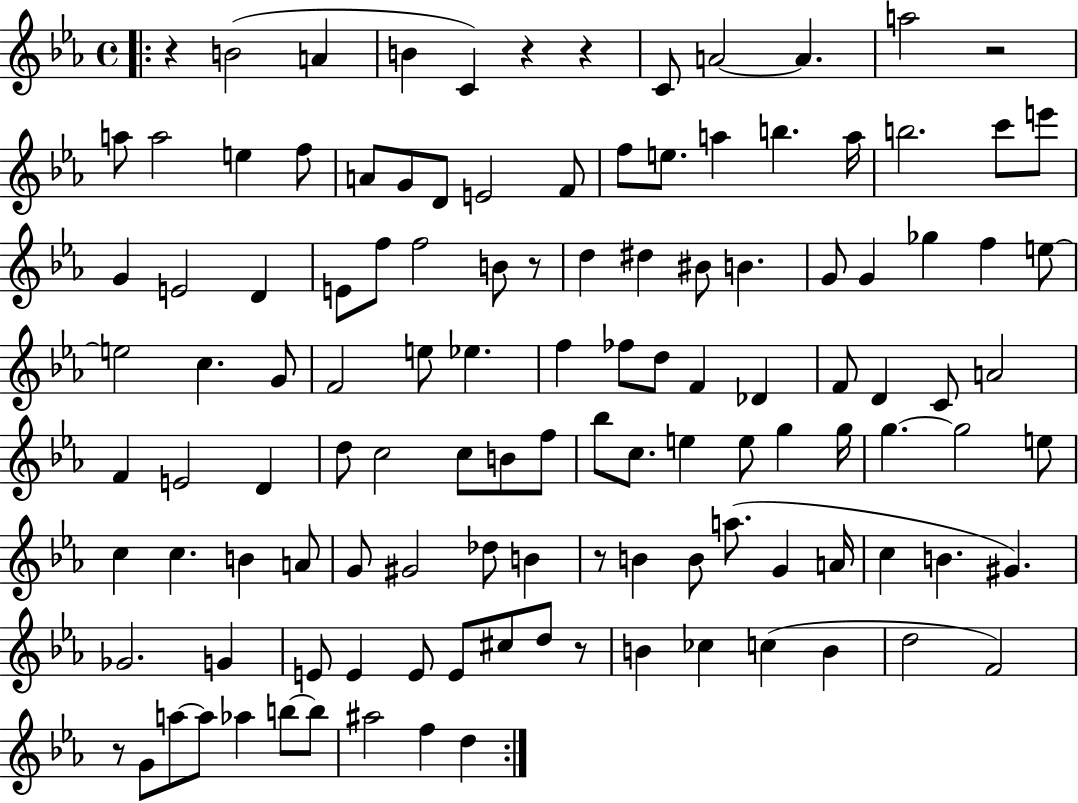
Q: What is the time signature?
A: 4/4